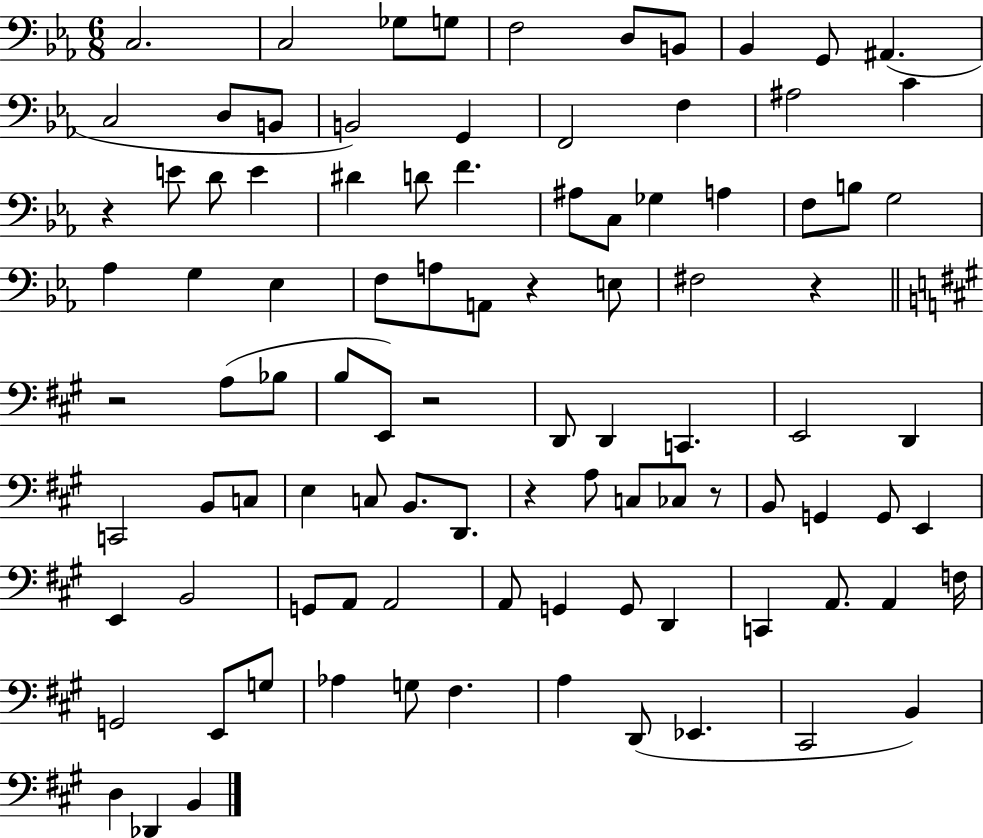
X:1
T:
M:6/8
L:1/8
K:Eb clef=bass
C,6 | C,4 _G, =G, | F,4 D, =B,, | B,,2 G,, (^A,,3 |
C,4 D, =B,, | =B,,4) G,,2 | F,,4 F,2 | ^A,4 C2 |
z2 =E D =E2 | ^D2 =D F3 | ^A, C, _G,2 =A,2 | F, =B, G,4 |
A,2 G,2 E,2 | F, =A, =A,, z2 =E, | ^F,4 z2 ||
K:A clef=bass
z4 (A, _B, | B, E,,) z4 | D,, D,,2 =C,,3 | E,,4 D,,2 |
=C,,4 B,, =C, | E,2 =C, B,,3/2 D,,3/2 | z2 A, =C, _C, z | B,, =G,,2 =G,, E,,2 |
E,,2 B,,4 | =G,, A,, A,,4 | A,, =G,,2 =G,, D,,2 | =C,,2 A,,3/2 A,,2 =F,/2 |
=G,,4 E,, =G, | _A,2 =G, F,3 | A,2 (D,, _E,,3 | C,,4 B,,2) |
D,2 _D,,2 B,,2 |]